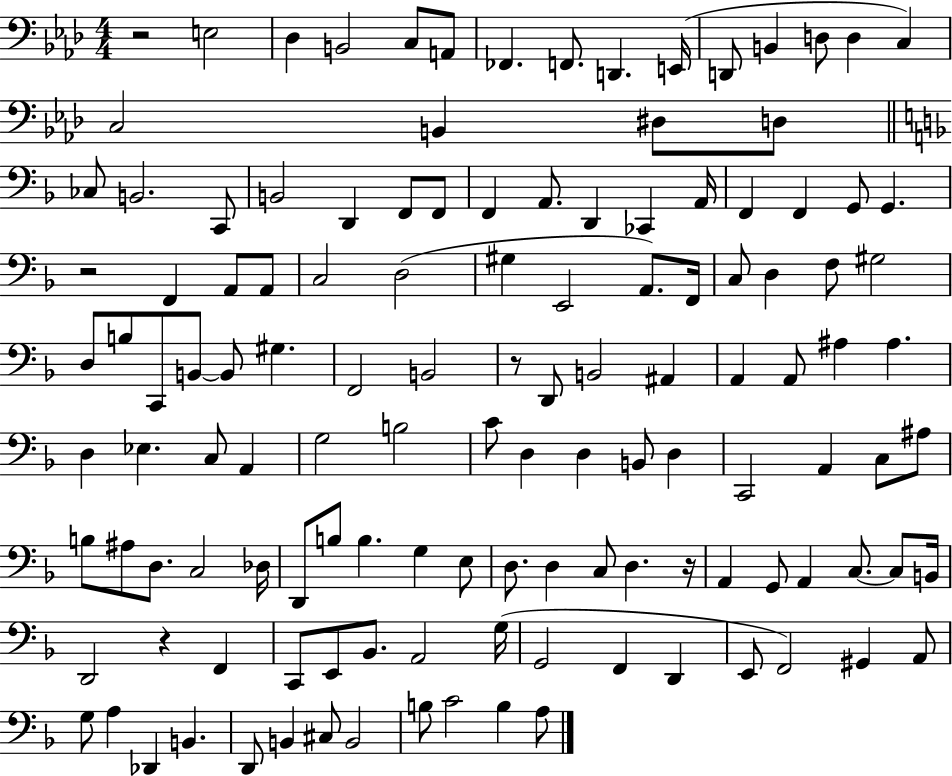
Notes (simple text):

R/h E3/h Db3/q B2/h C3/e A2/e Fb2/q. F2/e. D2/q. E2/s D2/e B2/q D3/e D3/q C3/q C3/h B2/q D#3/e D3/e Cb3/e B2/h. C2/e B2/h D2/q F2/e F2/e F2/q A2/e. D2/q Cb2/q A2/s F2/q F2/q G2/e G2/q. R/h F2/q A2/e A2/e C3/h D3/h G#3/q E2/h A2/e. F2/s C3/e D3/q F3/e G#3/h D3/e B3/e C2/e B2/e B2/e G#3/q. F2/h B2/h R/e D2/e B2/h A#2/q A2/q A2/e A#3/q A#3/q. D3/q Eb3/q. C3/e A2/q G3/h B3/h C4/e D3/q D3/q B2/e D3/q C2/h A2/q C3/e A#3/e B3/e A#3/e D3/e. C3/h Db3/s D2/e B3/e B3/q. G3/q E3/e D3/e. D3/q C3/e D3/q. R/s A2/q G2/e A2/q C3/e. C3/e B2/s D2/h R/q F2/q C2/e E2/e Bb2/e. A2/h G3/s G2/h F2/q D2/q E2/e F2/h G#2/q A2/e G3/e A3/q Db2/q B2/q. D2/e B2/q C#3/e B2/h B3/e C4/h B3/q A3/e